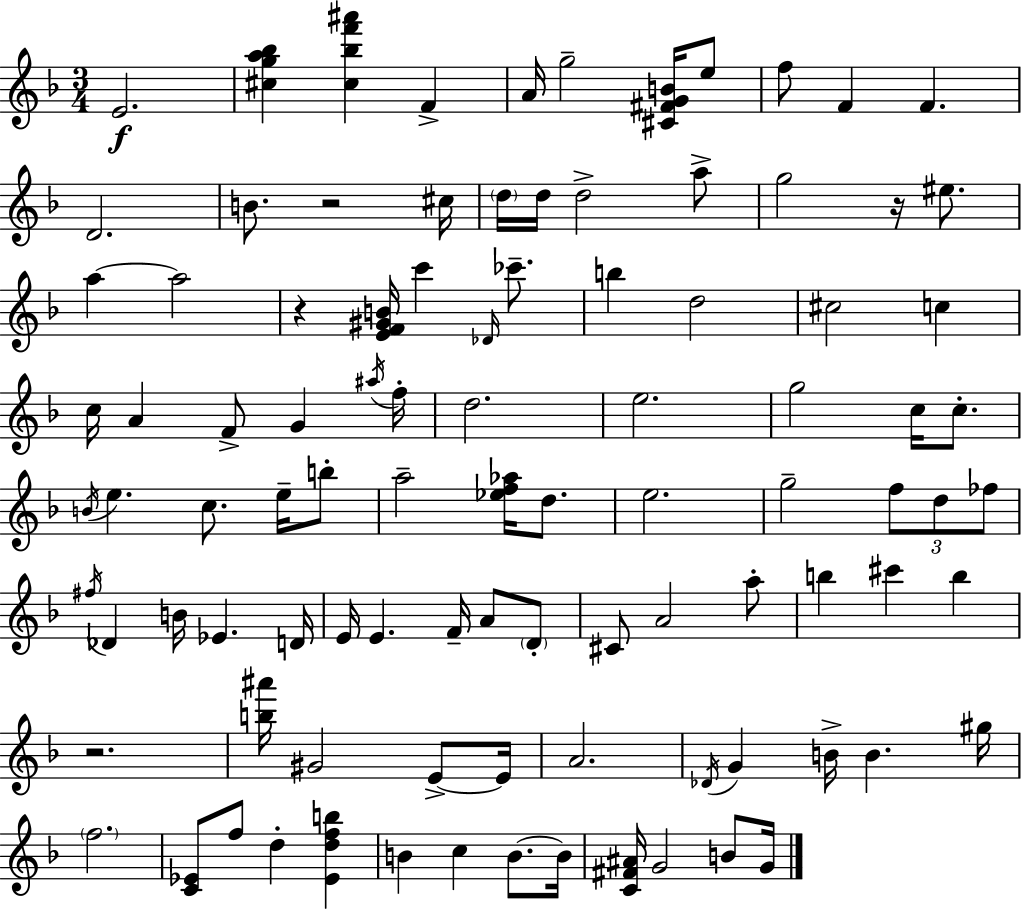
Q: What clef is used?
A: treble